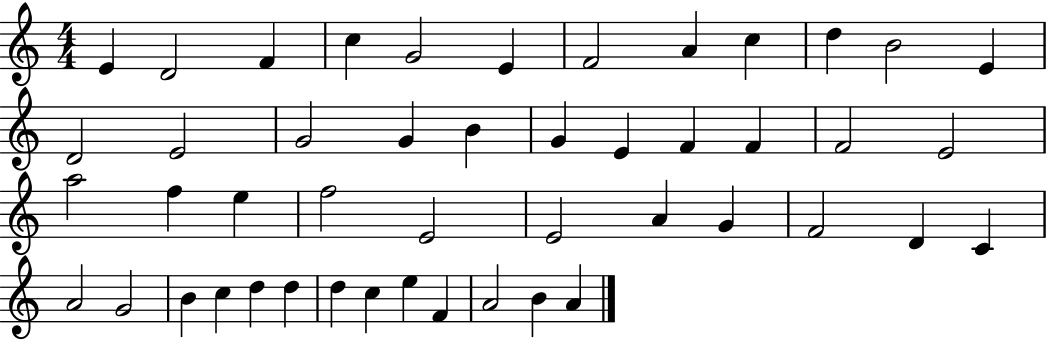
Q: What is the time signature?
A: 4/4